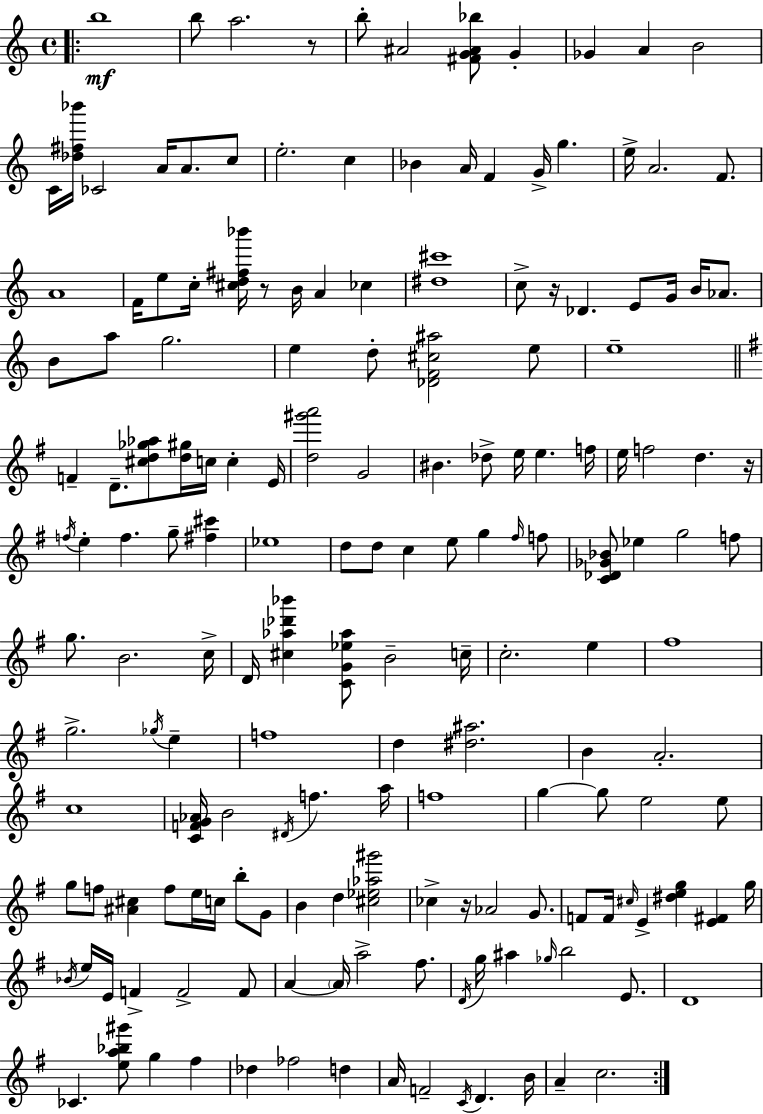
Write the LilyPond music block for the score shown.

{
  \clef treble
  \time 4/4
  \defaultTimeSignature
  \key a \minor
  \repeat volta 2 { \bar ".|:" b''1\mf | b''8 a''2. r8 | b''8-. ais'2 <fis' g' ais' bes''>8 g'4-. | ges'4 a'4 b'2 | \break c'16 <des'' fis'' bes'''>16 ces'2 a'16 a'8. c''8 | e''2.-. c''4 | bes'4 a'16 f'4 g'16-> g''4. | e''16-> a'2. f'8. | \break a'1 | f'16 e''8 c''16-. <cis'' d'' fis'' bes'''>16 r8 b'16 a'4 ces''4 | <dis'' cis'''>1 | c''8-> r16 des'4. e'8 g'16 b'16 aes'8. | \break b'8 a''8 g''2. | e''4 d''8-. <des' f' cis'' ais''>2 e''8 | e''1-- | \bar "||" \break \key e \minor f'4-- d'8.-- <cis'' d'' ges'' aes''>8 <d'' gis''>16 c''16 c''4-. e'16 | <d'' gis''' a'''>2 g'2 | bis'4. des''8-> e''16 e''4. f''16 | e''16 f''2 d''4. r16 | \break \acciaccatura { f''16 } e''4-. f''4. g''8-- <fis'' cis'''>4 | ees''1 | d''8 d''8 c''4 e''8 g''4 \grace { fis''16 } f''8 | <c' des' ges' bes'>8 ees''4 g''2 f''8 | \break g''8. b'2. c''16-> | d'16 <cis'' aes'' des''' bes'''>4 <c' g' ees'' aes''>8 b'2-- c''16-- | c''2.-. e''4 | fis''1 | \break g''2.-> \acciaccatura { ges''16 } e''4-- | f''1 | d''4 <dis'' ais''>2. | b'4 a'2.-. | \break c''1 | <c' f' g' aes'>16 b'2 \acciaccatura { dis'16 } f''4. a''16 | f''1 | g''4~ g''8 e''2 e''8 | \break g''8 f''8 <ais' cis''>4 f''8 e''16 c''16 b''8-. g'8 | b'4 d''4 <cis'' ees'' aes'' gis'''>2 | ces''4-> r16 aes'2 g'8. | f'8 f'16 \grace { cis''16 } e'4-> <dis'' e'' g''>4 <e' fis'>4 g''16 | \break \acciaccatura { bes'16 } e''16 e'16 f'4-> f'2-> f'8 | a'4~ \parenthesize a'16 a''2-> fis''8. | \acciaccatura { d'16 } g''16 ais''4 \grace { ges''16 } b''2 e'8. | d'1 | \break ces'4. <e'' a'' bes'' gis'''>8 g''4 fis''4 | des''4 fes''2 d''4 | a'16 f'2-- \acciaccatura { c'16 } d'4. b'16 | a'4-- c''2. | \break }
}